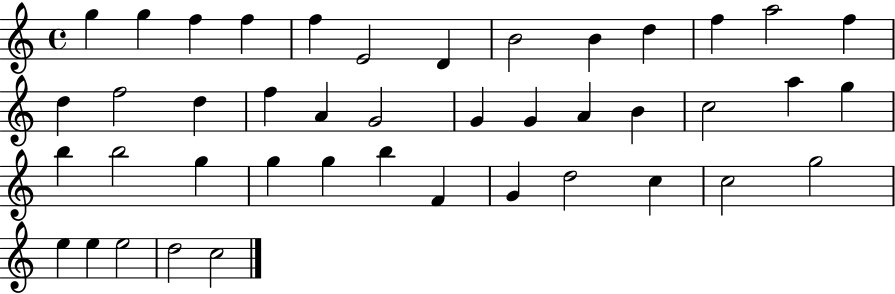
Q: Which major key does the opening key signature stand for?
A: C major